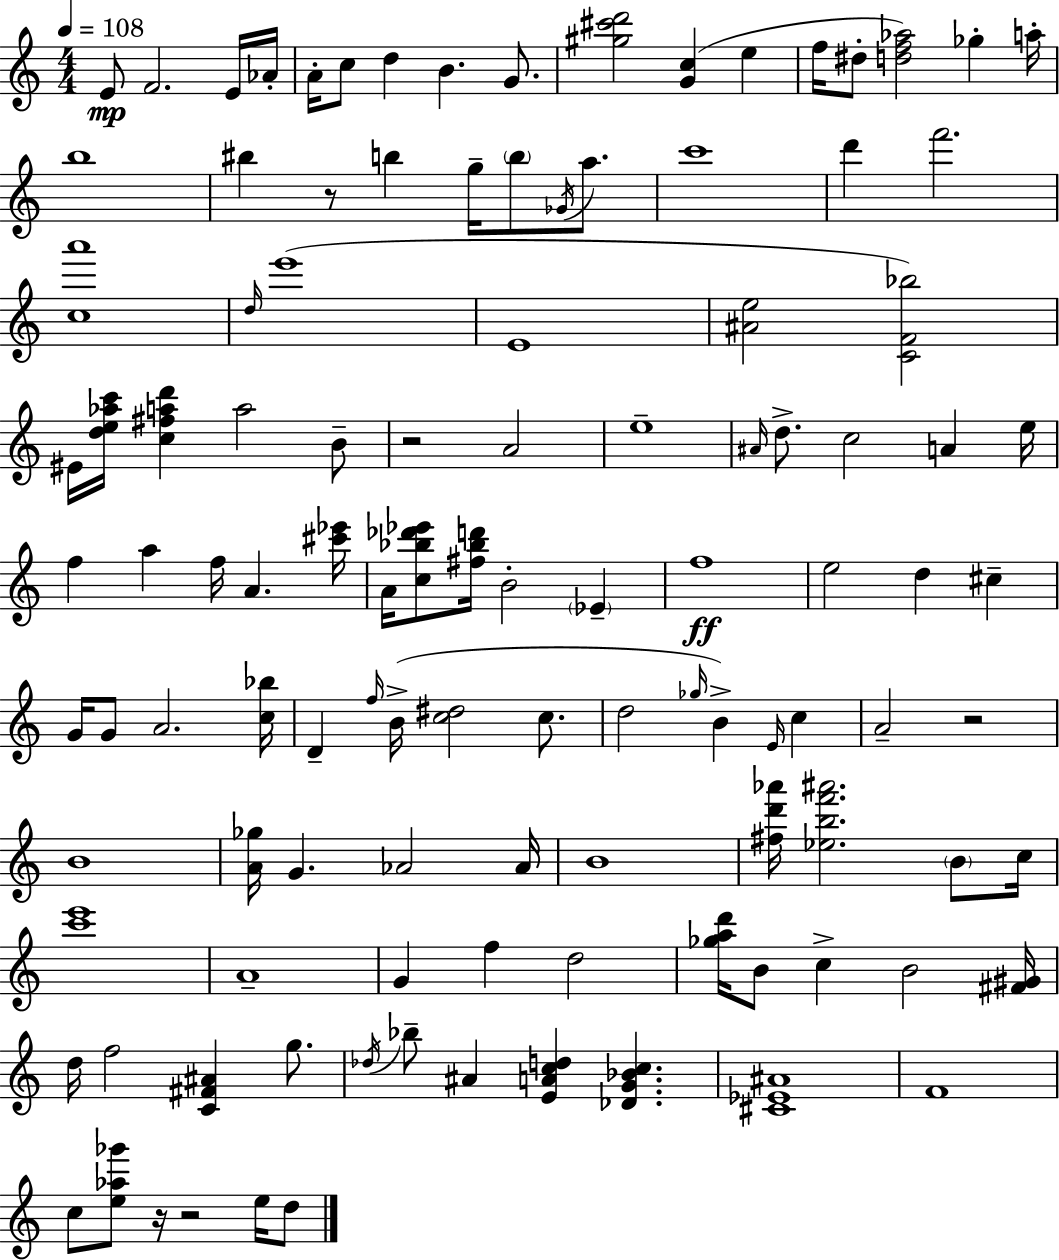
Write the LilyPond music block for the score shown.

{
  \clef treble
  \numericTimeSignature
  \time 4/4
  \key c \major
  \tempo 4 = 108
  e'8\mp f'2. e'16 aes'16-. | a'16-. c''8 d''4 b'4. g'8. | <gis'' cis''' d'''>2 <g' c''>4( e''4 | f''16 dis''8-. <d'' f'' aes''>2) ges''4-. a''16-. | \break b''1 | bis''4 r8 b''4 g''16-- \parenthesize b''8 \acciaccatura { ges'16 } a''8. | c'''1 | d'''4 f'''2. | \break <c'' a'''>1 | \grace { d''16 }( e'''1 | e'1 | <ais' e''>2 <c' f' bes''>2) | \break eis'16 <d'' e'' aes'' c'''>16 <c'' fis'' a'' d'''>4 a''2 b'8-- | r2 a'2 | e''1-- | \grace { ais'16 } d''8.-> c''2 a'4 e''16 | \break f''4 a''4 f''16 a'4. <cis''' ees'''>16 | a'16 <c'' bes'' des''' ees'''>8 <fis'' bes'' d'''>16 b'2-. \parenthesize ees'4-- | f''1\ff | e''2 d''4 cis''4-- | \break g'16 g'8 a'2. <c'' bes''>16 | d'4-- \grace { f''16 } b'16->( <c'' dis''>2 c''8. | d''2 \grace { ges''16 } b'4->) \grace { e'16 } c''4 | a'2-- r2 | \break b'1 | <a' ges''>16 g'4. aes'2 aes'16 | b'1 | <fis'' d''' aes'''>16 <ees'' b'' f''' ais'''>2. \parenthesize b'8 c''16 | \break <c''' e'''>1 | a'1-- | g'4 f''4 d''2 | <ges'' a'' d'''>16 b'8 c''4-> b'2 <fis' gis'>16 | \break d''16 f''2 <c' fis' ais'>4 g''8. | \acciaccatura { des''16 } bes''8-- ais'4 <e' a' c'' d''>4 <des' g' bes' c''>4. | <cis' ees' ais'>1 | f'1 | \break c''8 <e'' aes'' ges'''>8 r16 r2 e''16 d''8 | \bar "|."
}